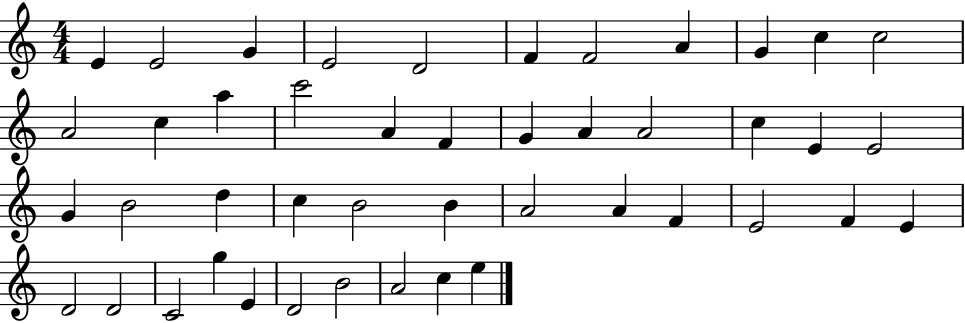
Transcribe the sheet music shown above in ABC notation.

X:1
T:
M:4/4
L:1/8
K:C
E2 E4 G2 | E4 D4 | F2 F4 A2 | G2 c2 c4 |
A4 c2 a2 | c'4 A2 F2 | G2 A2 A4 | c2 E2 E4 |
G2 B4 d2 | c2 B4 B2 | A4 A2 F2 | E4 F2 E2 |
D4 D4 | C4 g2 E2 | D4 B4 | A4 c2 e2 |]